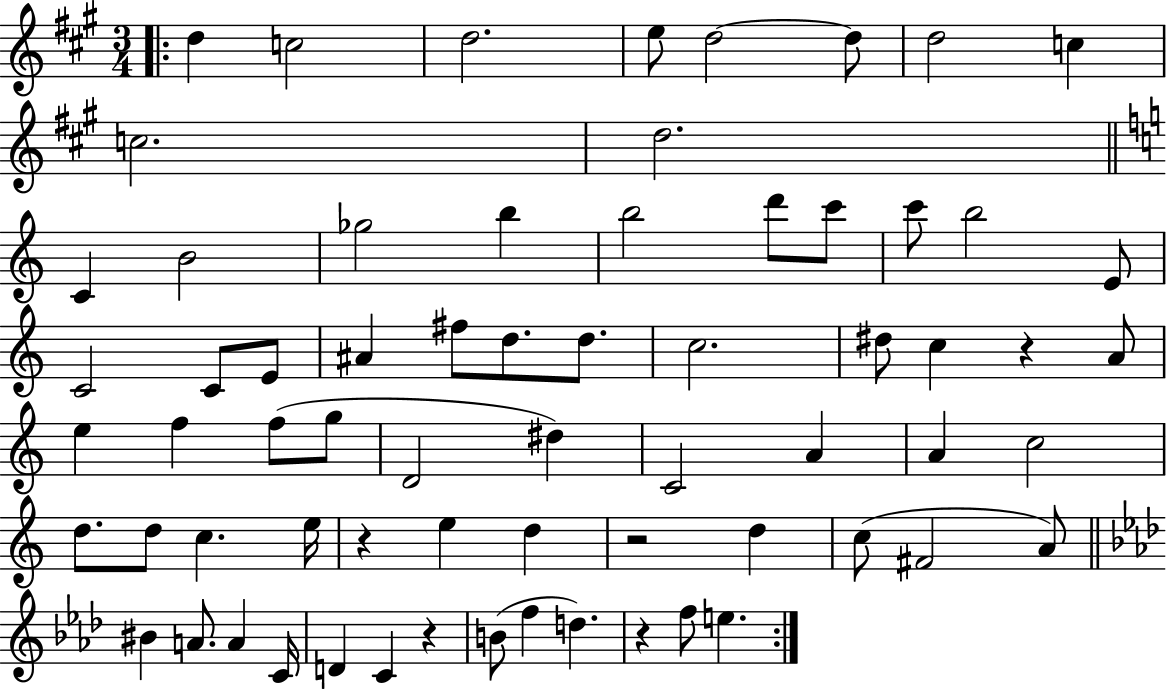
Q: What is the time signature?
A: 3/4